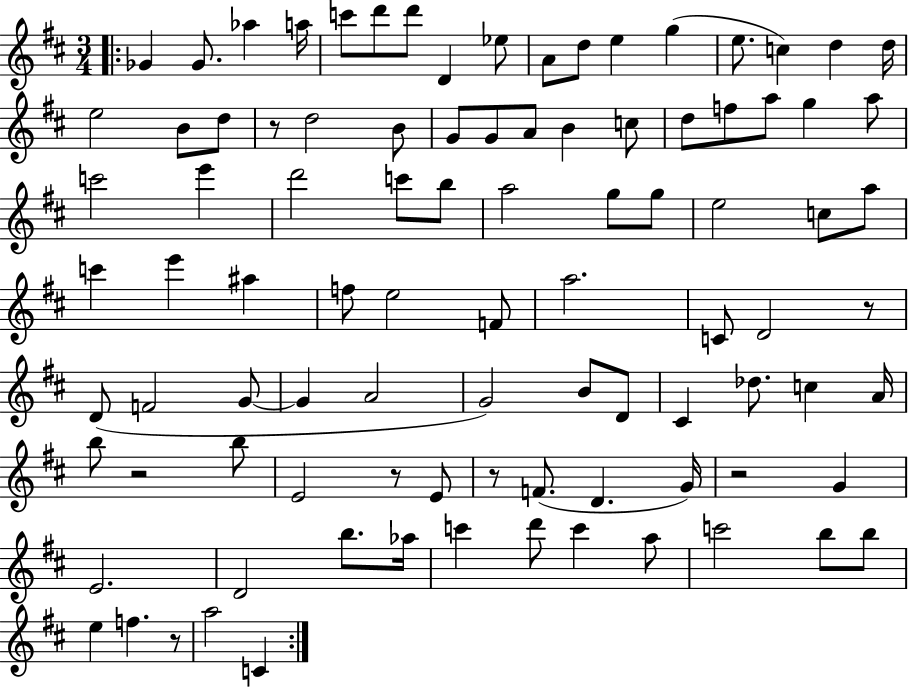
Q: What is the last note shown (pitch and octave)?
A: C4